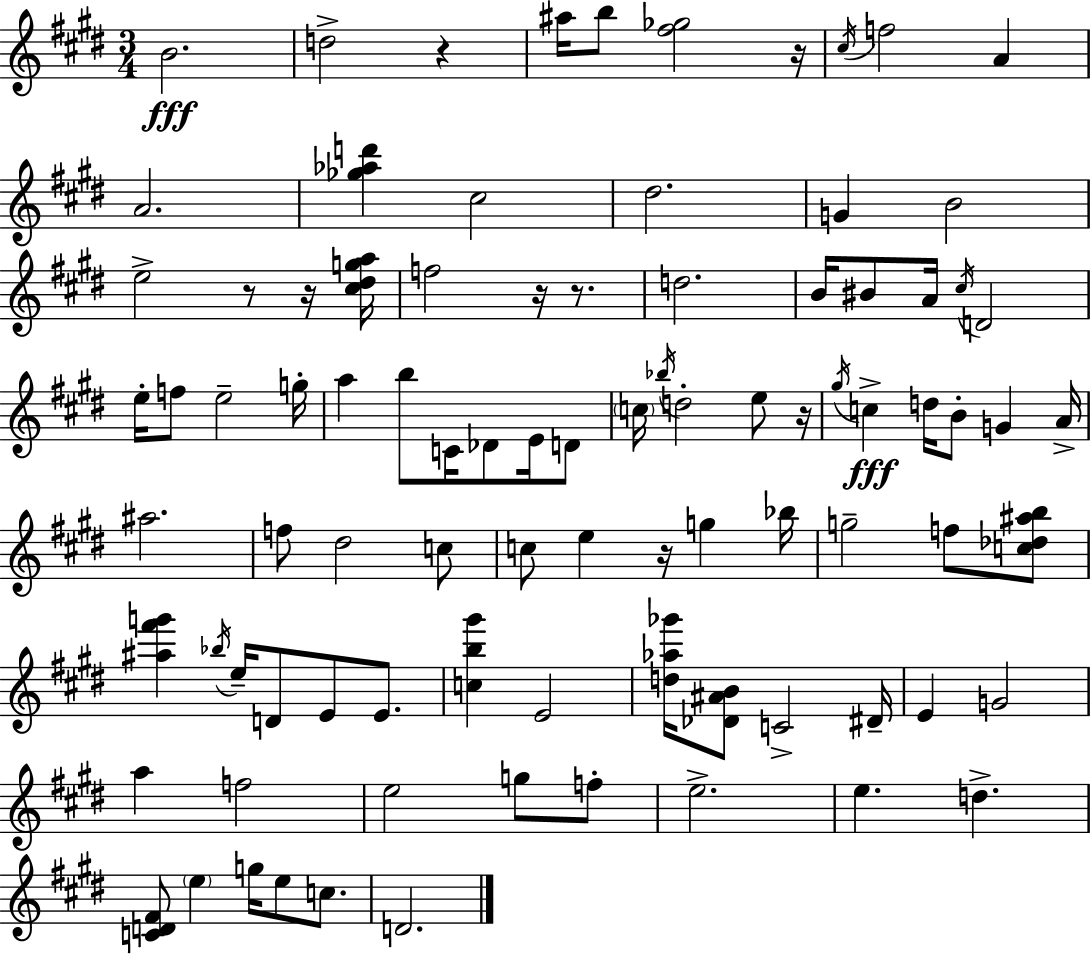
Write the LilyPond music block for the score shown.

{
  \clef treble
  \numericTimeSignature
  \time 3/4
  \key e \major
  b'2.\fff | d''2-> r4 | ais''16 b''8 <fis'' ges''>2 r16 | \acciaccatura { cis''16 } f''2 a'4 | \break a'2. | <ges'' aes'' d'''>4 cis''2 | dis''2. | g'4 b'2 | \break e''2-> r8 r16 <cis'' dis'' g'' a''>16 | f''2 r16 r8. | d''2. | b'16 bis'8 a'16 \acciaccatura { cis''16 } d'2 | \break e''16-. f''8 e''2-- g''16-. | a''4 b''8 c'16 des'8 e'16 d'8 | \parenthesize c''16 \acciaccatura { bes''16 } d''2-. e''8 r16 | \acciaccatura { gis''16 } c''4->\fff d''16 b'8-. g'4 a'16-> | \break ais''2. | f''8 dis''2 c''8 | c''8 e''4 r16 g''4 bes''16 | g''2-- f''8 <c'' des'' ais'' b''>8 | \break <ais'' fis''' g'''>4 \acciaccatura { bes''16 } e''16-- d'8 e'8 e'8. | <c'' b'' gis'''>4 e'2 | <d'' aes'' ges'''>16 <des' ais' b'>8 c'2-> dis'16-- | e'4 g'2 | \break a''4 f''2 | e''2 g''8 f''8-. | e''2.-> | e''4. d''4.-> | \break <c' d' fis'>8 \parenthesize e''4 g''16 e''8 c''8. | d'2. | \bar "|."
}